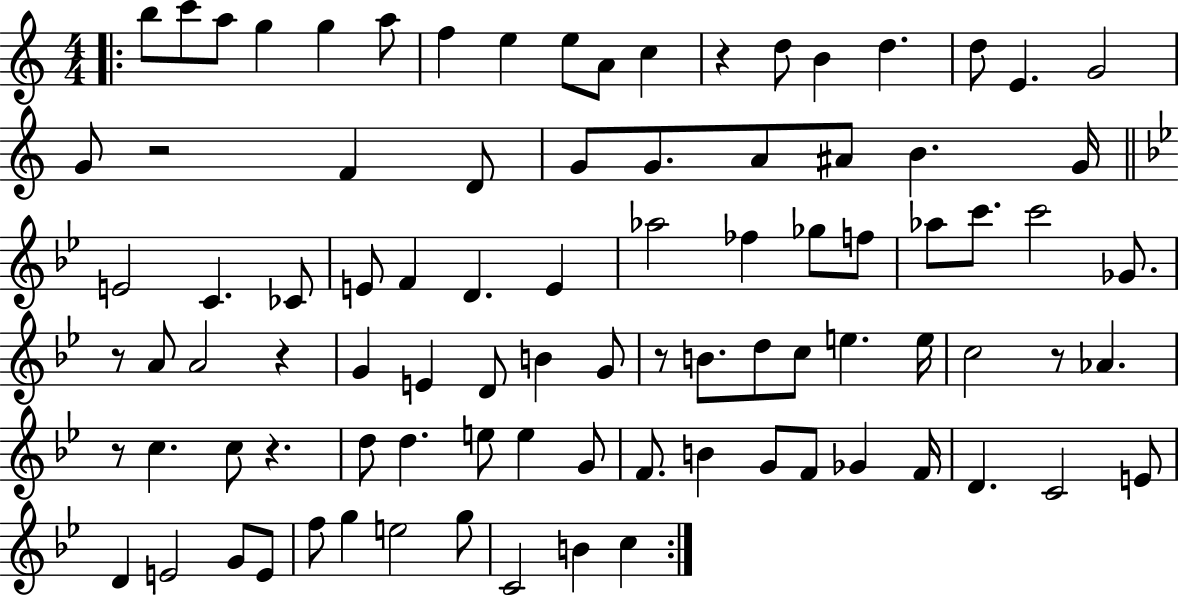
X:1
T:
M:4/4
L:1/8
K:C
|: b c' a g2 g2 a | f2 e2 e A c2 | z2 d B2 d3 | d E3 G4 |
G z4 F2 D | G G3/2 A ^A B3 G/2 ||
K:Bb
=E4 C3 _C | =E F2 D3 =E2 | _a4 _f2 _g =f | _a c'3/2 c'4 _G3/2 |
z A A4 z2 | G2 =E2 D =B2 G | z =B3/2 d c =e3 =e/2 | c4 z _A3 |
z c3 c z3 | d d3 =e =e2 G | F3/2 =B2 G F _G2 F/2 | D3 C4 =E |
D2 =E4 G =E | f g2 =e4 g | C4 =B2 c2 :|